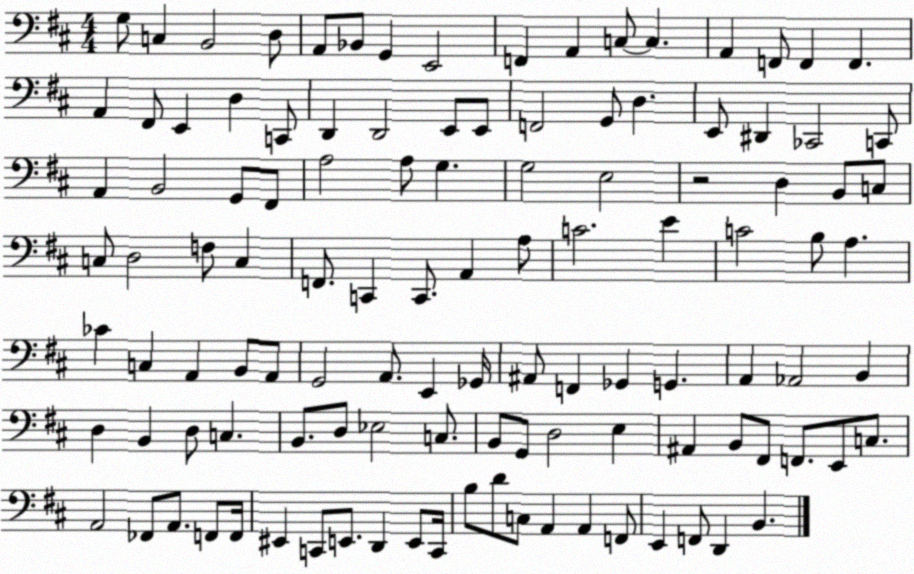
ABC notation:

X:1
T:
M:4/4
L:1/8
K:D clef=bass
G, =C,2 B,,4 D, | A,, _B,, G,,2 E,,4 | =F,,2 A,,2 =C,- =C,3 | A,,2 =F,, =F,,2 =F,,3 |
A,,2 F,, E,,2 D,2 =C,, | D,,2 D,,4 E,, E,, | =F,,4 G,, D,3 | E,, ^D,,2 _C,,4 =C,, |
A,,2 B,,4 G,, F,, | A,4 A, G,3 | G,4 E,4 | z4 D,2 B,, =C, |
=C, D,4 =F, =C,2 | =F,,3/2 =C,,2 =C,,3/2 A,,2 A, | =C6 E2 | =C4 B, A,3 |
_C2 =C,2 A,,2 B,, A,, | G,,4 A,,3/2 E,,2 _G,,/2 | ^A,, =F,,2 _G,,2 =G,,3 | A,,2 _A,,4 B,,2 |
D,2 B,,2 D, =C,3 | B,,3/2 D, _E,4 =C,3/2 | B,, G,, D,4 E,2 | ^A,,2 B,, F,, =F,,3/2 E,, =C,3/2 |
A,,4 _F,, A,,3/2 =F,, =F,,/2 | ^E,,2 =C,, =E,,3/2 D,,2 =E,, =C,,/2 | B, D =C, A,,2 A,,2 =F,, | E,,2 =F,, D,,2 B,,3 |]